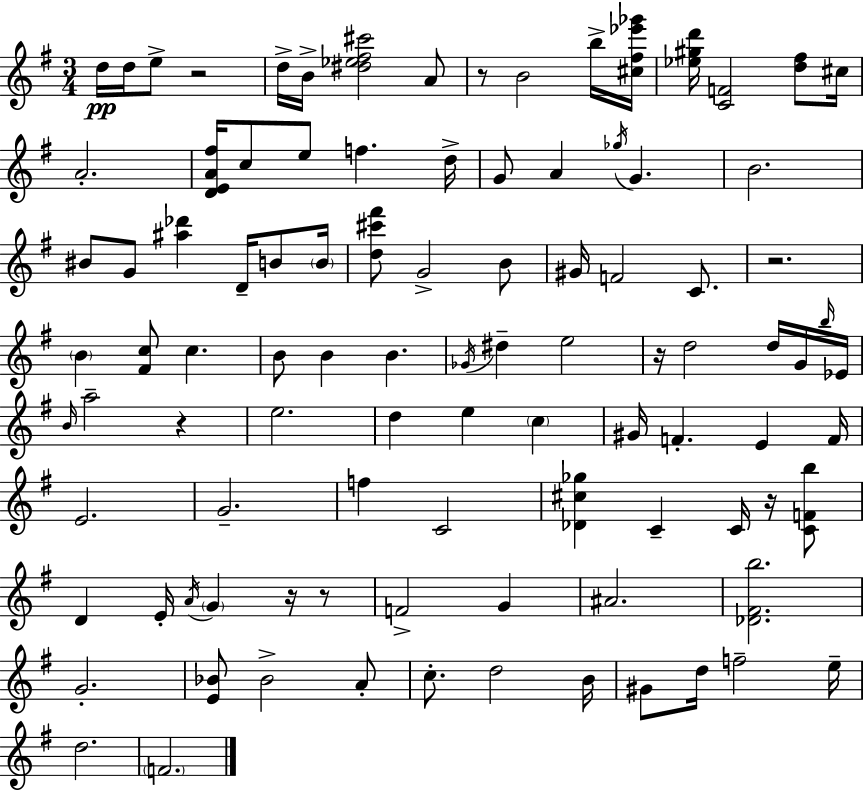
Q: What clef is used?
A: treble